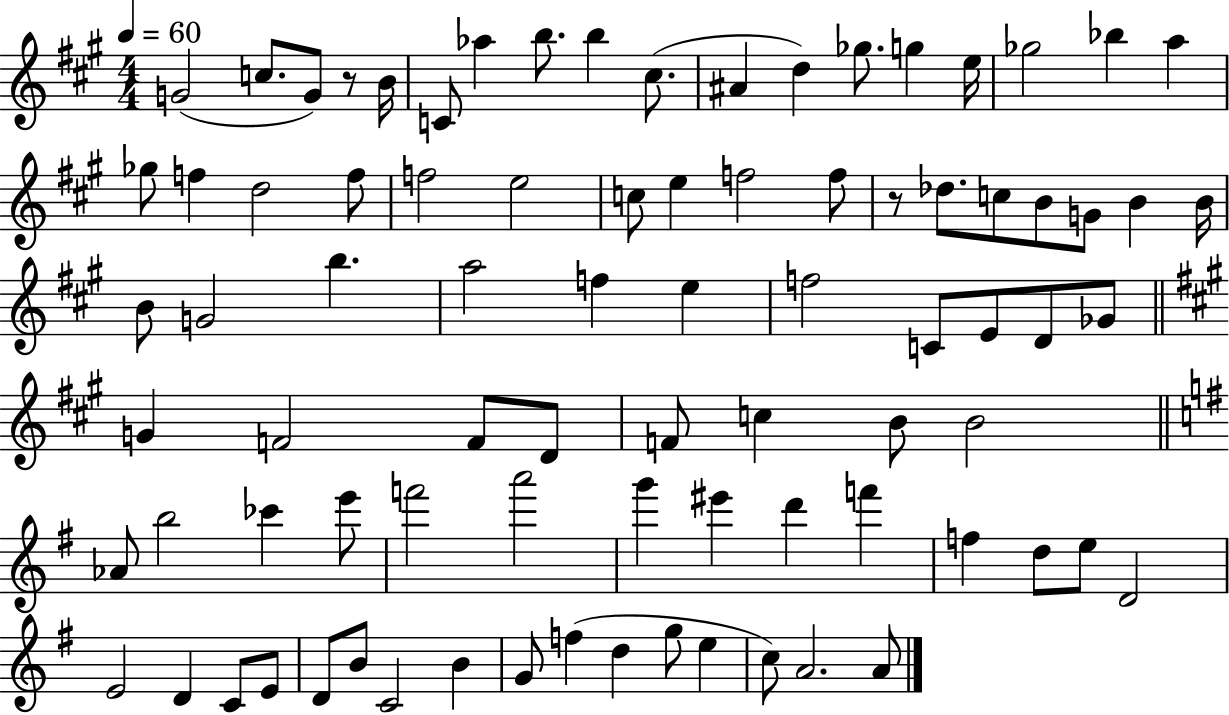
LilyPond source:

{
  \clef treble
  \numericTimeSignature
  \time 4/4
  \key a \major
  \tempo 4 = 60
  g'2( c''8. g'8) r8 b'16 | c'8 aes''4 b''8. b''4 cis''8.( | ais'4 d''4) ges''8. g''4 e''16 | ges''2 bes''4 a''4 | \break ges''8 f''4 d''2 f''8 | f''2 e''2 | c''8 e''4 f''2 f''8 | r8 des''8. c''8 b'8 g'8 b'4 b'16 | \break b'8 g'2 b''4. | a''2 f''4 e''4 | f''2 c'8 e'8 d'8 ges'8 | \bar "||" \break \key a \major g'4 f'2 f'8 d'8 | f'8 c''4 b'8 b'2 | \bar "||" \break \key g \major aes'8 b''2 ces'''4 e'''8 | f'''2 a'''2 | g'''4 eis'''4 d'''4 f'''4 | f''4 d''8 e''8 d'2 | \break e'2 d'4 c'8 e'8 | d'8 b'8 c'2 b'4 | g'8 f''4( d''4 g''8 e''4 | c''8) a'2. a'8 | \break \bar "|."
}